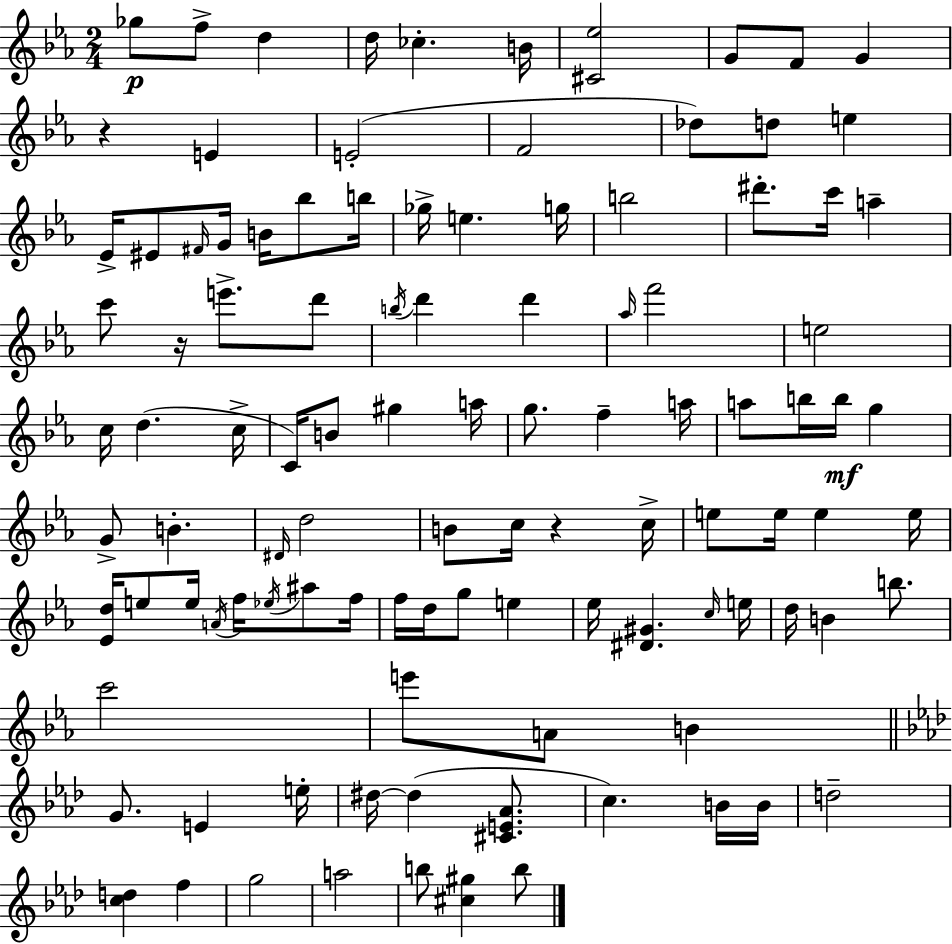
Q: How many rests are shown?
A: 3